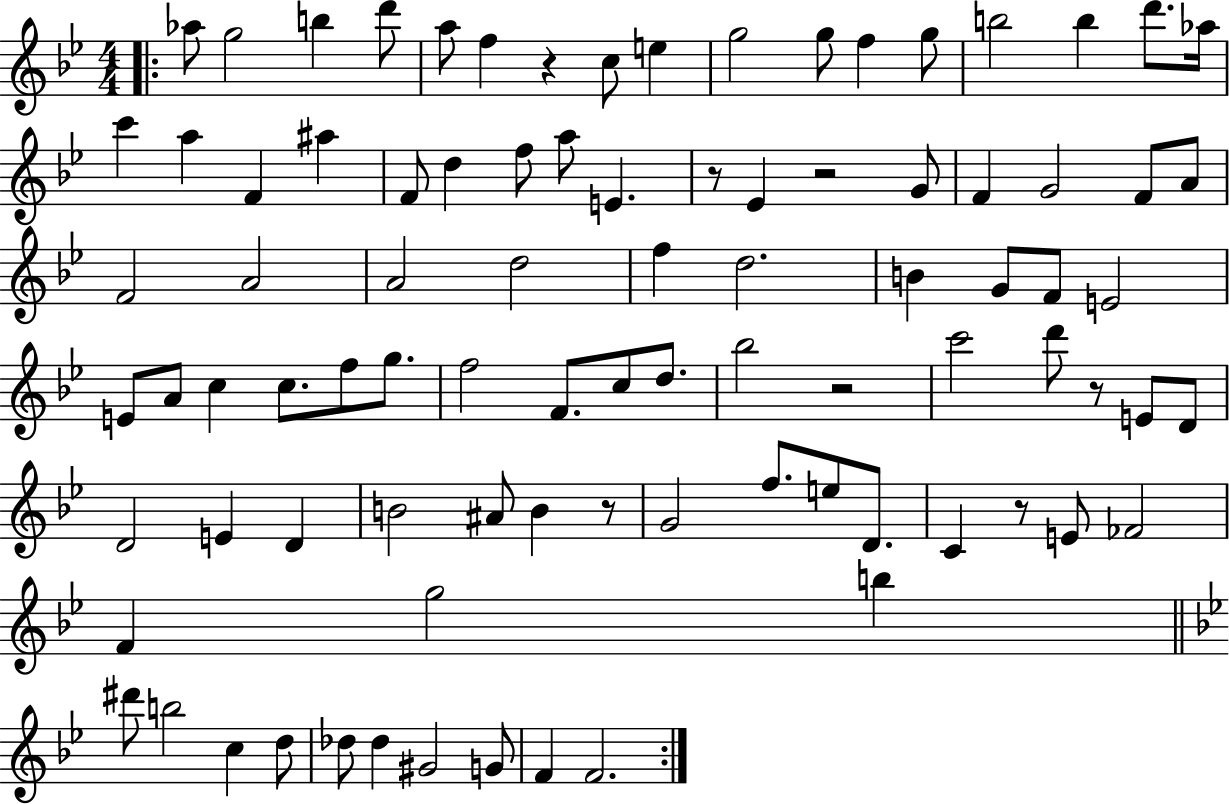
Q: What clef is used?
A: treble